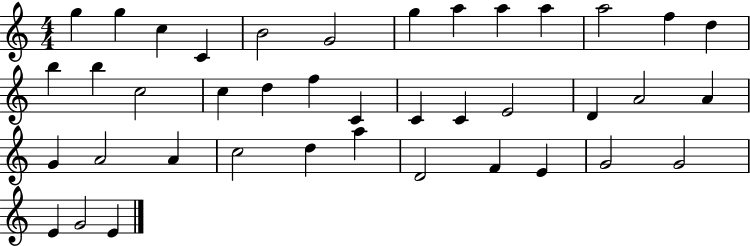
X:1
T:
M:4/4
L:1/8
K:C
g2 g2 c2 C2 | B4 G4 | g2 a2 a2 a2 | a4 f2 d2 |
b2 b2 c4 | c2 d2 f2 C2 | C2 C2 E4 | D2 A4 A2 |
G2 A4 A2 | c4 d2 a2 | D4 F2 E2 | G4 G4 |
E2 G4 E2 |]